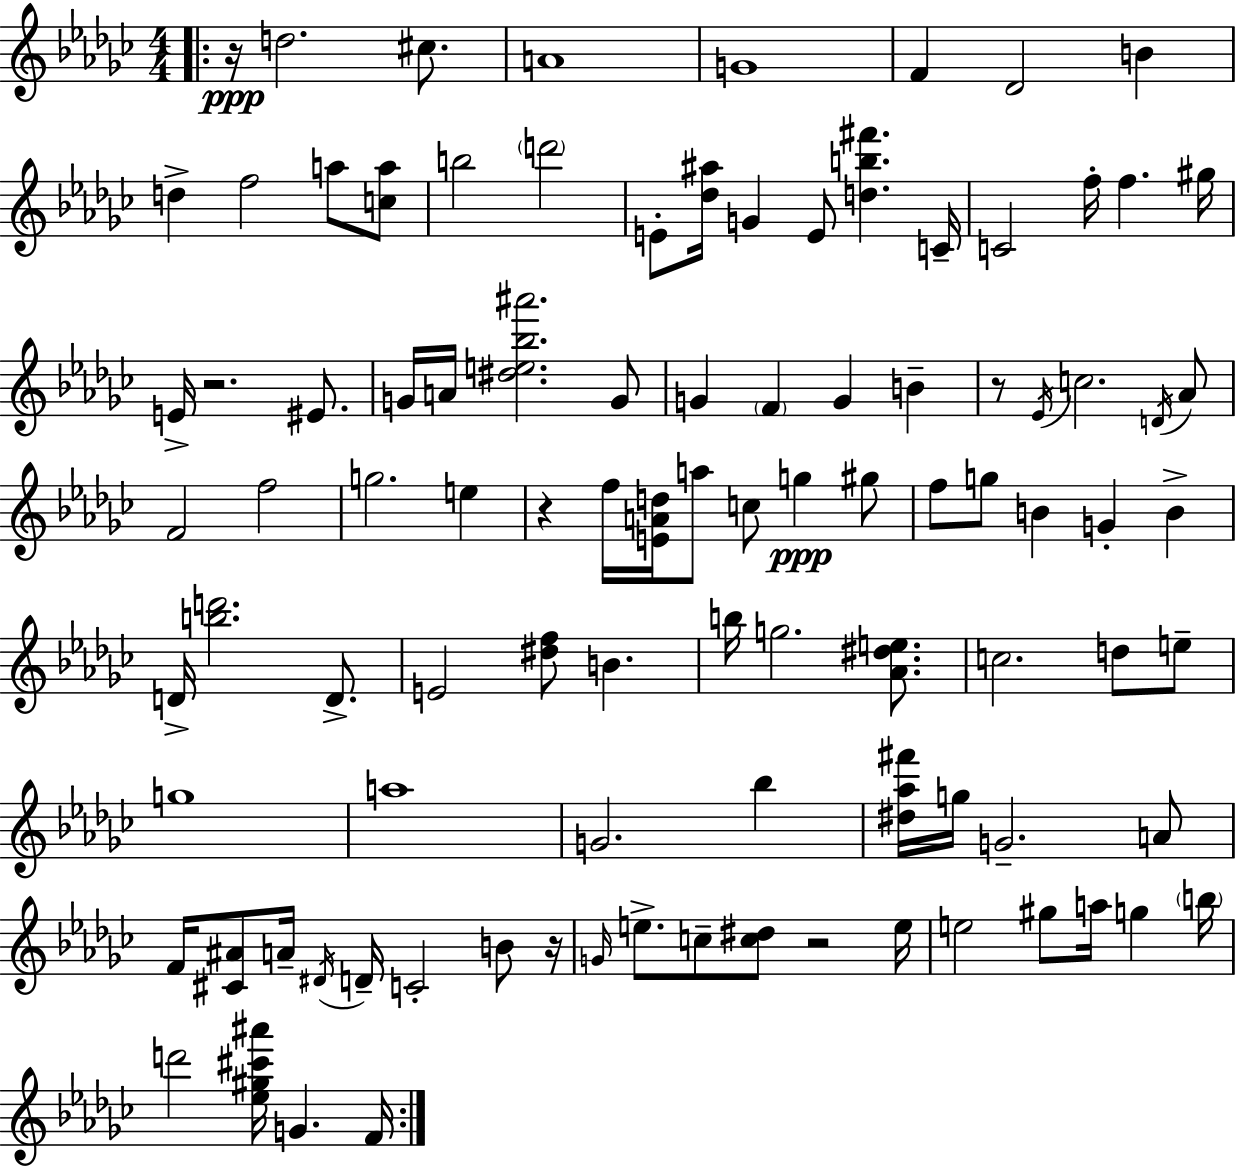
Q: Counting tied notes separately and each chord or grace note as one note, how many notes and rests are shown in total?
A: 99